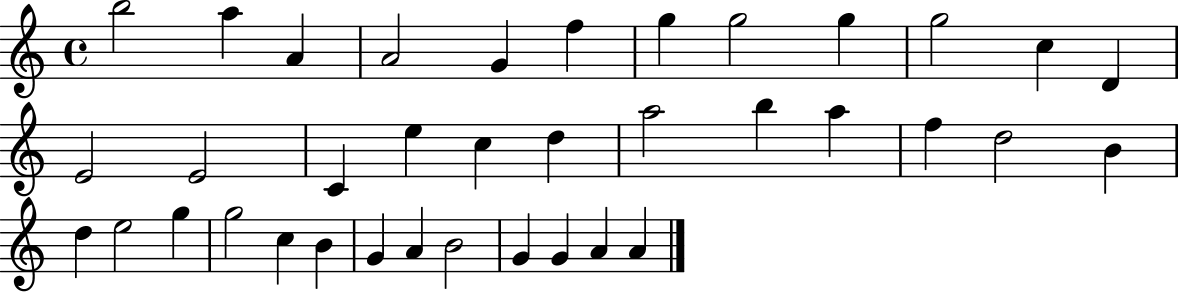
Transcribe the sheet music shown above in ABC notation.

X:1
T:
M:C
L:1/8
K:C
b4 a2 A2 | A4 G2 f2 | g2 g4 g2 | g4 c2 D2 |
E4 E4 | C2 e2 c2 d2 | a4 b2 a2 | f2 d4 B2 |
d2 e4 g2 | g4 c2 B2 | G2 A2 B4 | G2 G2 A2 A2 |]